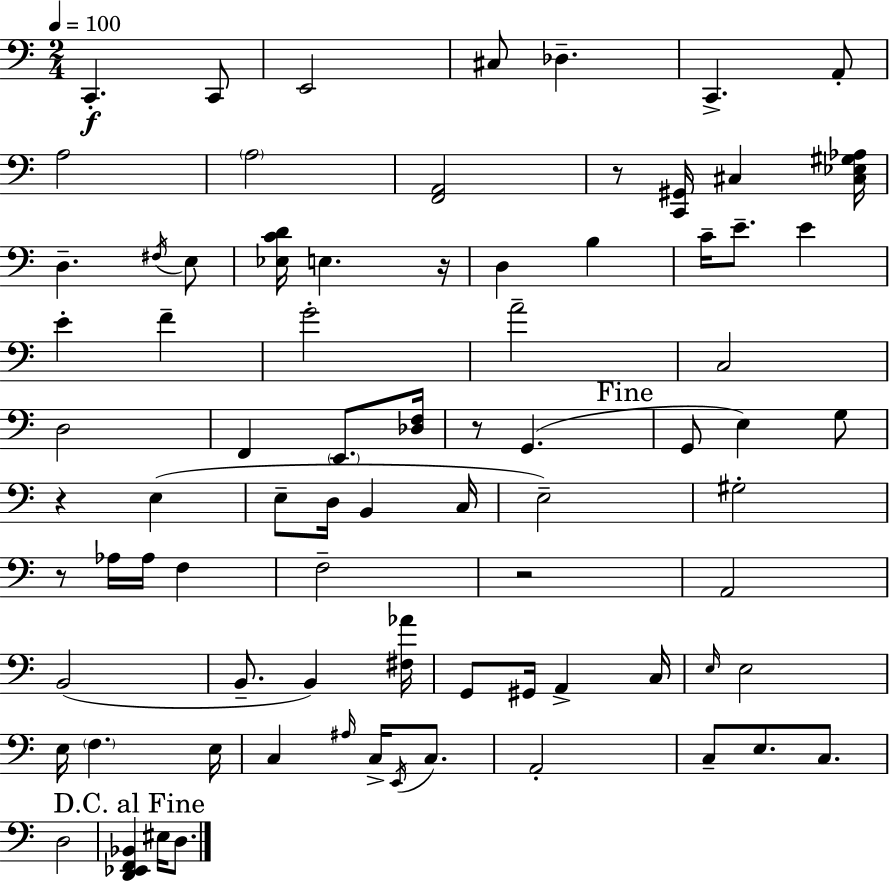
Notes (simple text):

C2/q. C2/e E2/h C#3/e Db3/q. C2/q. A2/e A3/h A3/h [F2,A2]/h R/e [C2,G#2]/s C#3/q [C#3,Eb3,G#3,Ab3]/s D3/q. {F#3/s} E3/e [Eb3,C4,D4]/s E3/q. R/s D3/q B3/q C4/s E4/e. E4/q E4/q F4/q G4/h A4/h C3/h D3/h F2/q E2/e. [Db3,F3]/s R/e G2/q. G2/e E3/q G3/e R/q E3/q E3/e D3/s B2/q C3/s E3/h G#3/h R/e Ab3/s Ab3/s F3/q F3/h R/h A2/h B2/h B2/e. B2/q [F#3,Ab4]/s G2/e G#2/s A2/q C3/s {E3/s} E3/h E3/s F3/q. E3/s C3/q {A#3/s} C3/s {E2/s} C3/e. A2/h C3/e E3/e. C3/e. D3/h [D2,Eb2,F2,Bb2]/q E#3/s D3/e.